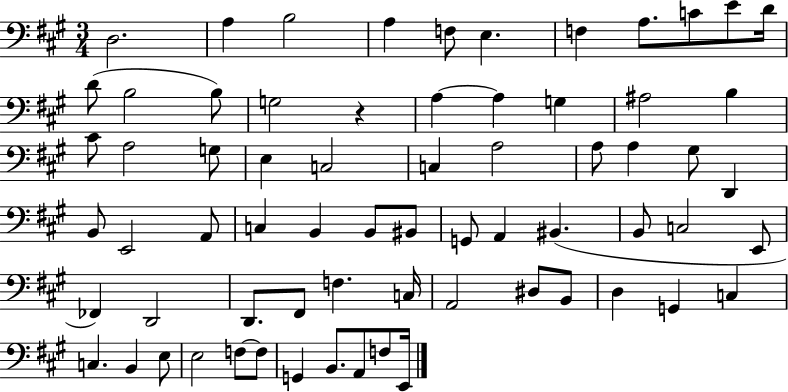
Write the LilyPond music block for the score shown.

{
  \clef bass
  \numericTimeSignature
  \time 3/4
  \key a \major
  d2. | a4 b2 | a4 f8 e4. | f4 a8. c'8 e'8 d'16 | \break d'8( b2 b8) | g2 r4 | a4~ a4 g4 | ais2 b4 | \break cis'8 a2 g8 | e4 c2 | c4 a2 | a8 a4 gis8 d,4 | \break b,8 e,2 a,8 | c4 b,4 b,8 bis,8 | g,8 a,4 bis,4.( | b,8 c2 e,8 | \break fes,4) d,2 | d,8. fis,8 f4. c16 | a,2 dis8 b,8 | d4 g,4 c4 | \break c4. b,4 e8 | e2 f8~ f8 | g,4 b,8. a,8 f8 e,16 | \bar "|."
}